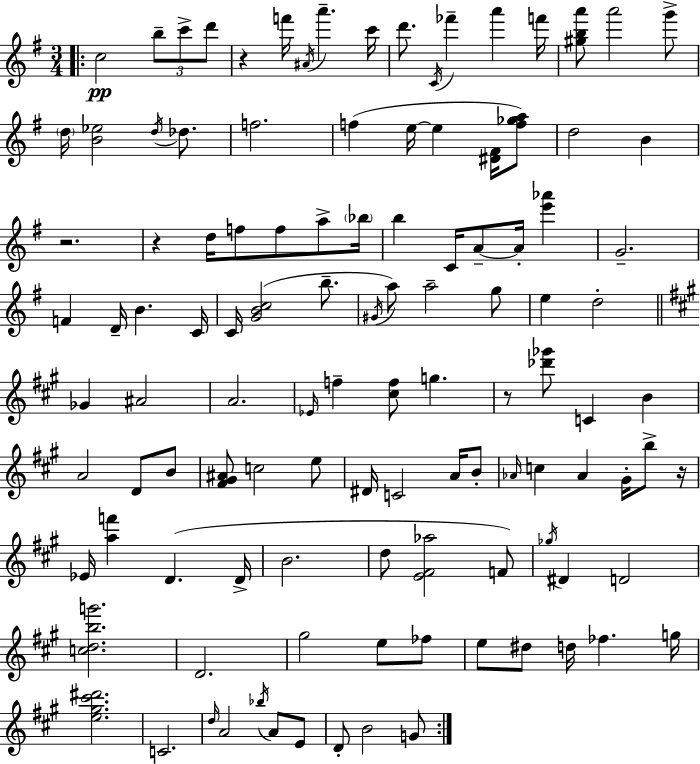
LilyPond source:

{
  \clef treble
  \numericTimeSignature
  \time 3/4
  \key e \minor
  \repeat volta 2 { \bar ".|:" c''2\pp \tuplet 3/2 { b''8-- c'''8-> d'''8 } | r4 f'''16 \acciaccatura { ais'16 } a'''4.-- c'''16 | d'''8. \acciaccatura { c'16 } fes'''4-- a'''4 f'''16 | <gis'' b'' a'''>8 a'''2 g'''8-> | \break \parenthesize d''16 <b' ees''>2 \acciaccatura { d''16 } des''8. | f''2. | f''4( e''16~ e''4 <dis' fis'>16 <f'' ges'' a''>8) | d''2 b'4 | \break r2. | r4 d''16 f''8 f''8 a''8-> \parenthesize bes''16 | b''4 c'16 a'8--~ a'16-. <e''' aes'''>4 | g'2.-- | \break f'4 d'16-- b'4. c'16 | c'16 <g' b' c''>2( b''8.-- | \acciaccatura { gis'16 } a''8) a''2-- g''8 | e''4 d''2-. | \break \bar "||" \break \key a \major ges'4 ais'2 | a'2. | \grace { ees'16 } f''4-- <cis'' f''>8 g''4. | r8 <des''' ges'''>8 c'4 b'4 | \break a'2 d'8 b'8 | <fis' gis' ais'>8 c''2 e''8 | dis'16 c'2 a'16 b'8-. | \grace { aes'16 } c''4 aes'4 gis'16-. b''8-> r16 | \break ees'16 <a'' f'''>4 d'4.( d'16-> | b'2. | d''8 <e' fis' aes''>2 f'8) | \acciaccatura { ges''16 } dis'4 d'2 | \break <c'' d'' b'' g'''>2. | d'2. | gis''2 e''8 fes''8 | e''8 dis''8 d''16 fes''4. g''16 | \break <e'' gis'' cis''' dis'''>2. | c'2. | \grace { d''16 } a'2 \acciaccatura { bes''16 } a'8 e'8 | d'8-. b'2 g'8 | \break }
}